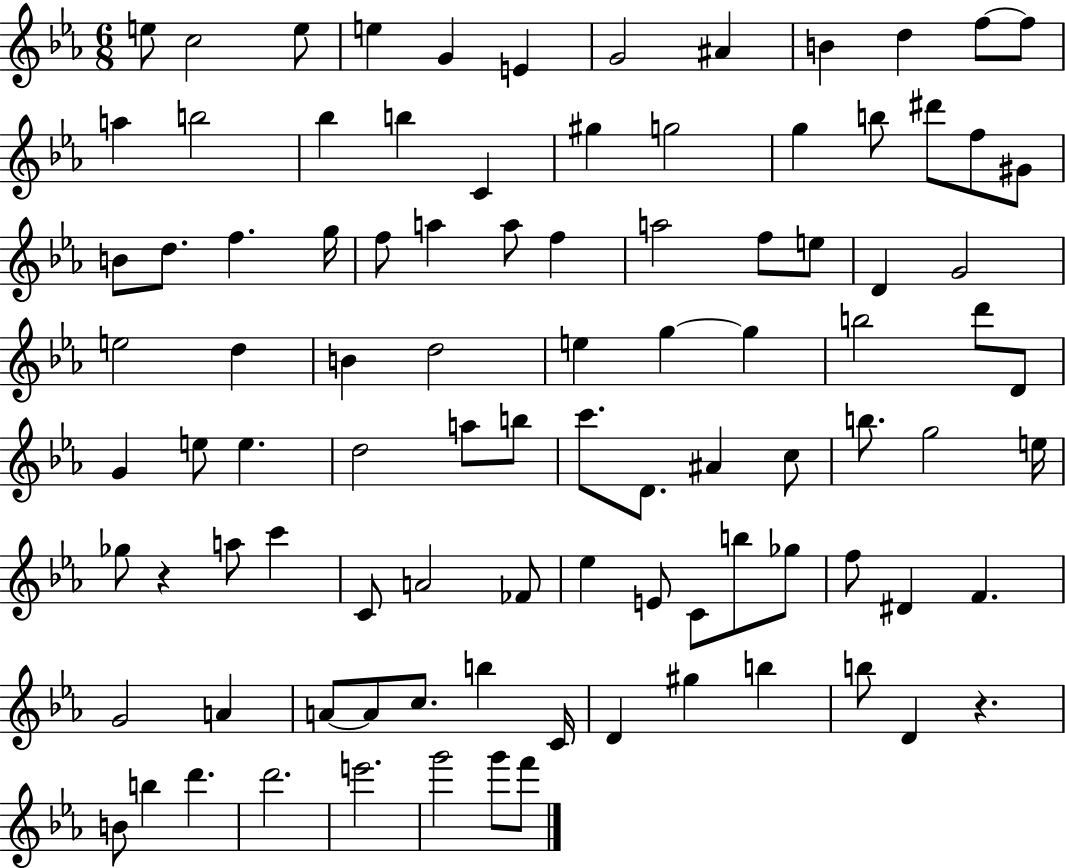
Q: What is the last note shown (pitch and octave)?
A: F6